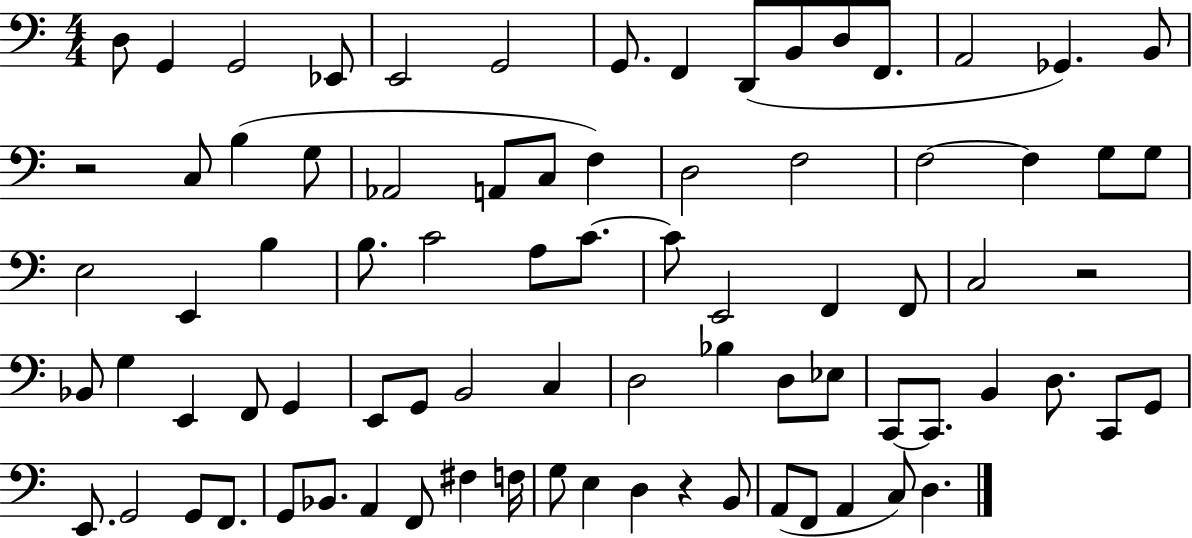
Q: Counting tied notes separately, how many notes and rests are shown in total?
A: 81